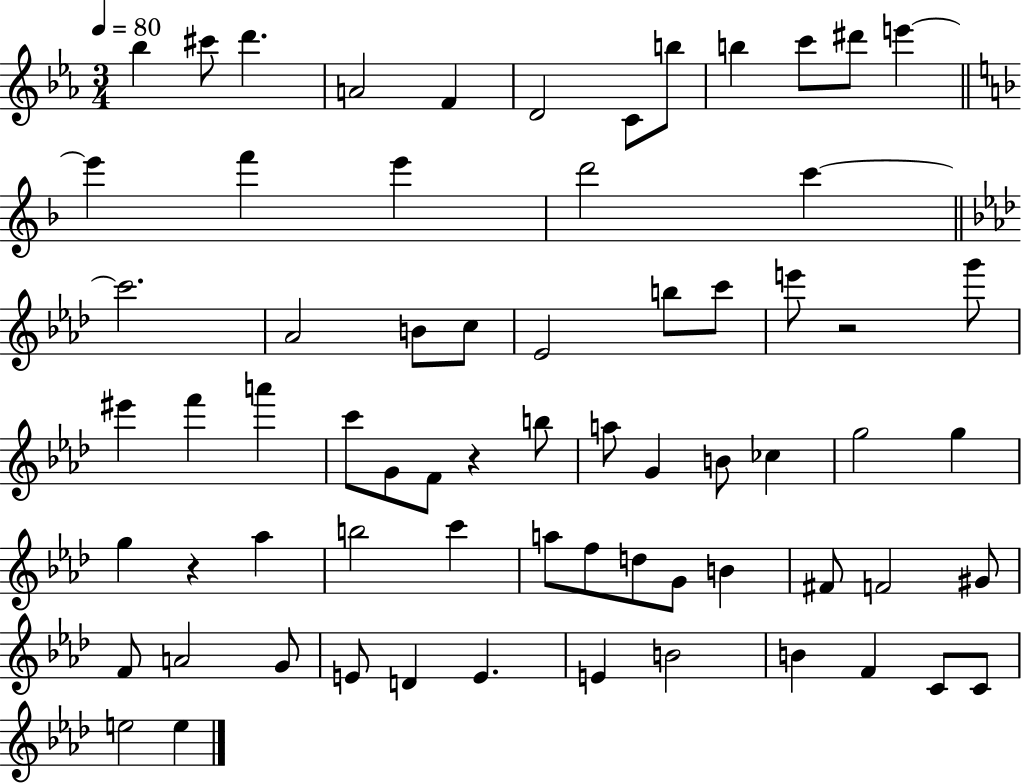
X:1
T:
M:3/4
L:1/8
Q:1/4=80
K:Eb
b2 ^c' d'3 | =A4 F2 | D4 C =b | =b2 c' ^d' =e'2- ||
K:F
e'2 f'2 e'2 | d'4 c'2- ||
K:Ab
c'6 | A4 =B c | E4 =b c' | =e' z4 g' |
^e'2 f'2 =a'2 | c' G F z2 =b | =a G2 =B _c2 | g4 g2 |
g2 z2 a2 | =b4 c'2 | =a f =d G =B2 | ^F =F4 ^G |
F =A4 G | =E =D2 =E3 | =E2 =B4 | =B2 F2 C C |
=e4 =e2 |]